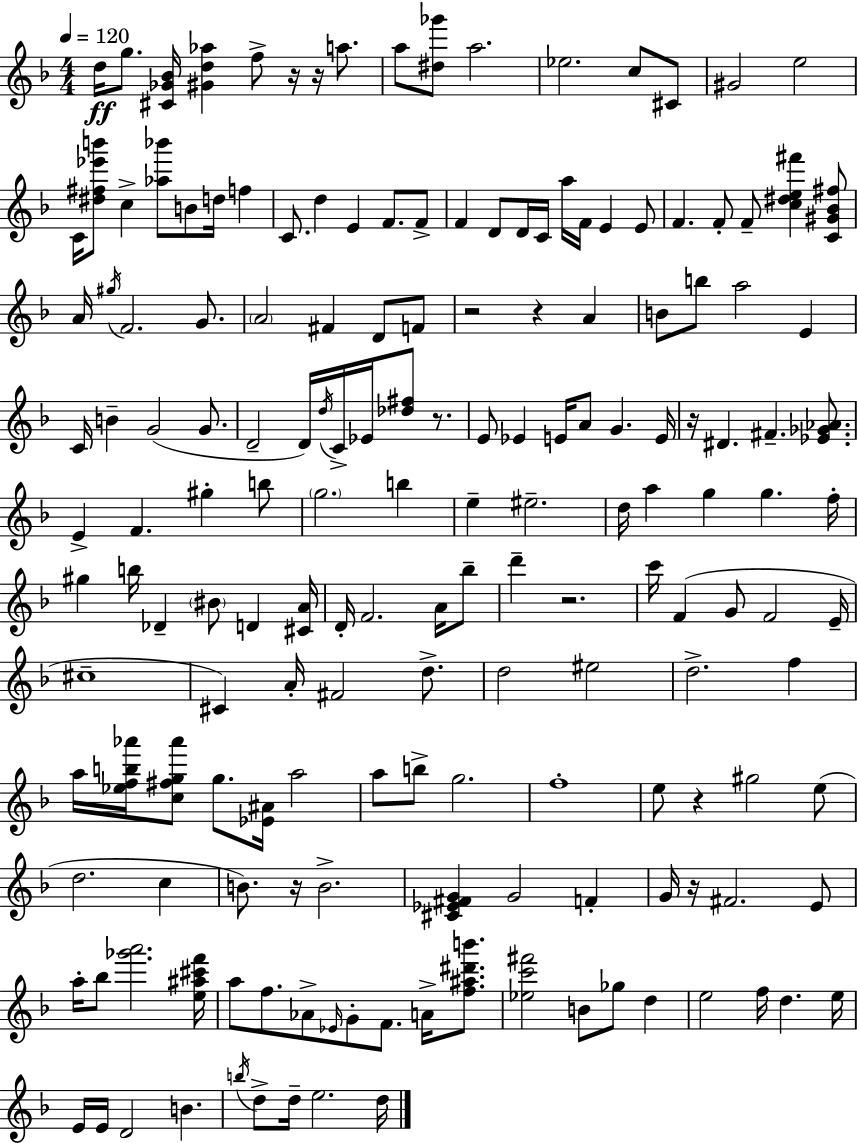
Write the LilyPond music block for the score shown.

{
  \clef treble
  \numericTimeSignature
  \time 4/4
  \key f \major
  \tempo 4 = 120
  d''16\ff g''8. <cis' ges' bes'>16 <gis' d'' aes''>4 f''8-> r16 r16 a''8. | a''8 <dis'' ges'''>8 a''2. | ees''2. c''8 cis'8 | gis'2 e''2 | \break c'16 <dis'' fis'' ees''' b'''>8 c''4-> <aes'' bes'''>8 b'8 d''16 f''4 | c'8. d''4 e'4 f'8. f'8-> | f'4 d'8 d'16 c'16 a''16 f'16 e'4 e'8 | f'4. f'8-. f'8-- <c'' dis'' e'' fis'''>4 <c' gis' bes' fis''>8 | \break a'16 \acciaccatura { gis''16 } f'2. g'8. | \parenthesize a'2 fis'4 d'8 f'8 | r2 r4 a'4 | b'8 b''8 a''2 e'4 | \break c'16 b'4-- g'2( g'8. | d'2-- d'16) \acciaccatura { d''16 } c'16-> ees'16 <des'' fis''>8 r8. | e'8 ees'4 e'16 a'8 g'4. e'16 | r16 dis'4. fis'4.-- <ees' ges' aes'>8. | \break e'4-> f'4. gis''4-. b''8 | \parenthesize g''2. b''4 | e''4-- eis''2.-- | d''16 a''4 g''4 g''4. f''16-. | \break gis''4 b''16 des'4-- \parenthesize bis'8 d'4 <cis' a'>16 | d'16-. f'2. a'16 bes''8-- | d'''4-- r2. | c'''16 f'4( g'8 f'2 e'16-- | \break cis''1-- | cis'4) a'16-. fis'2 d''8.-> | d''2 eis''2 | d''2.-> f''4 | \break a''16 <ees'' f'' b'' aes'''>16 <c'' fis'' g'' aes'''>8 g''8. <ees' ais'>16 a''2 | a''8 b''8-> g''2. | f''1-. | e''8 r4 gis''2 e''8( | \break d''2. c''4 | b'8.) r16 b'2.-> | <cis' ees' fis' g'>4 g'2 f'4-. | g'16 r16 fis'2. e'8 | \break a''16-. bes''8 <ges''' a'''>2. <e'' ais'' cis''' f'''>16 | a''8 f''8. aes'8-> \grace { ees'16 } g'8-. f'8. a'16-> <f'' ais'' dis''' b'''>8. | <ees'' c''' fis'''>2 b'8 ges''8 d''4 | e''2 f''16 d''4. e''16 | \break e'16 e'16 d'2 b'4. | \acciaccatura { b''16 } d''8-> d''16-- e''2. d''16 | \bar "|."
}